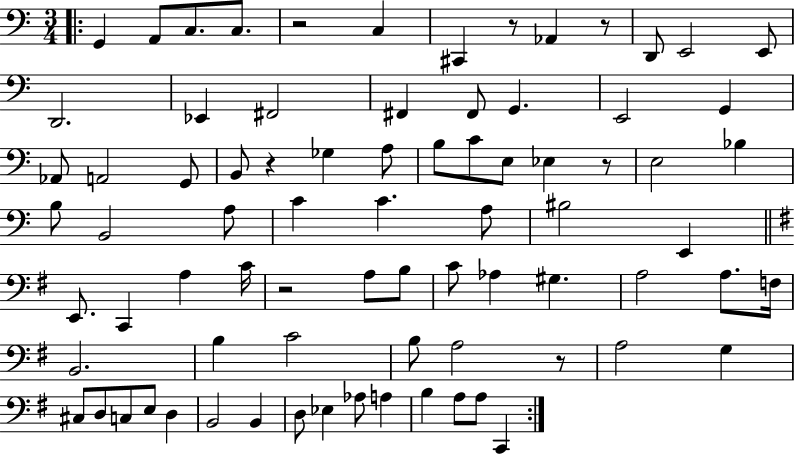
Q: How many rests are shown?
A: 7